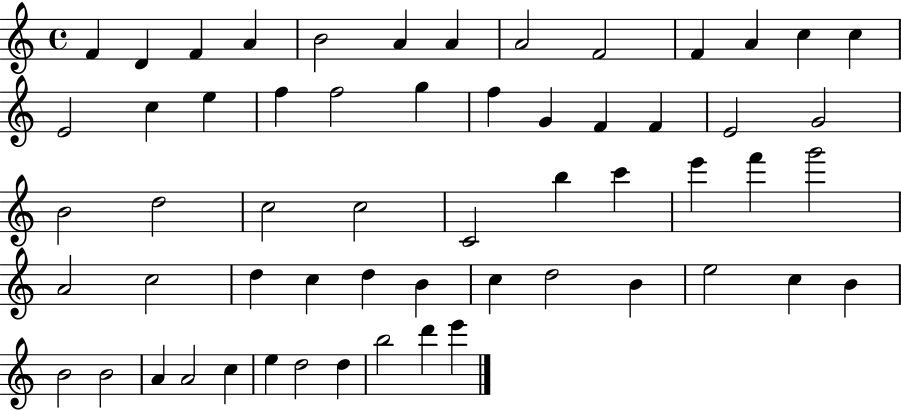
{
  \clef treble
  \time 4/4
  \defaultTimeSignature
  \key c \major
  f'4 d'4 f'4 a'4 | b'2 a'4 a'4 | a'2 f'2 | f'4 a'4 c''4 c''4 | \break e'2 c''4 e''4 | f''4 f''2 g''4 | f''4 g'4 f'4 f'4 | e'2 g'2 | \break b'2 d''2 | c''2 c''2 | c'2 b''4 c'''4 | e'''4 f'''4 g'''2 | \break a'2 c''2 | d''4 c''4 d''4 b'4 | c''4 d''2 b'4 | e''2 c''4 b'4 | \break b'2 b'2 | a'4 a'2 c''4 | e''4 d''2 d''4 | b''2 d'''4 e'''4 | \break \bar "|."
}